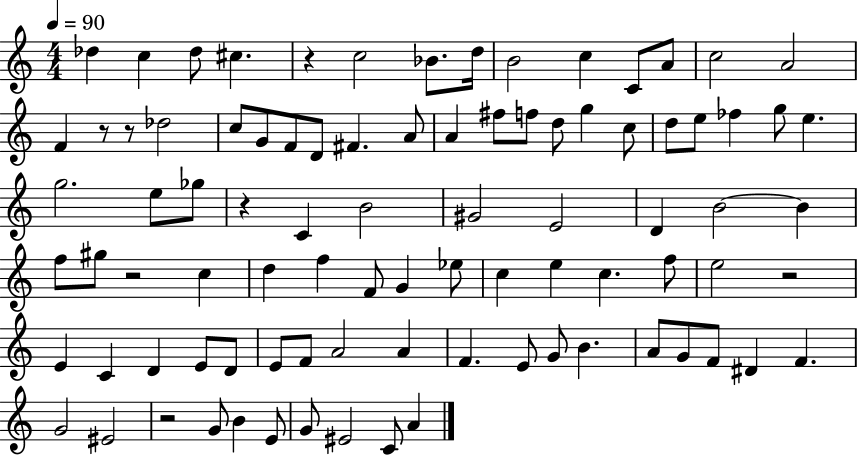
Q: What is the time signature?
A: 4/4